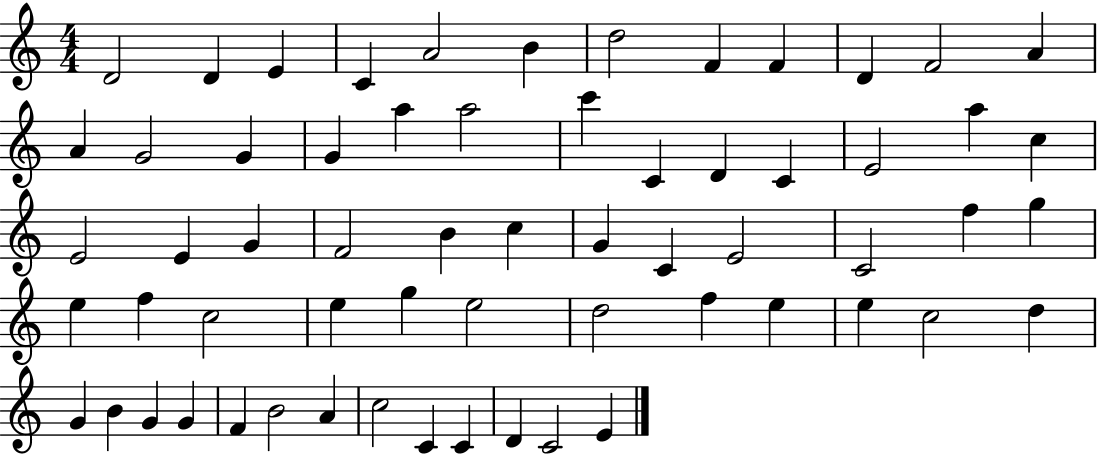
X:1
T:
M:4/4
L:1/8
K:C
D4 D2 E2 | C2 A4 B2 | d4 F2 F2 | D2 F4 A2 |
A2 G4 G2 | G2 a2 a4 | c'2 C2 D2 C2 | E4 a2 c2 |
E4 E2 G2 | F4 B2 c2 | G2 C2 E4 | C4 f2 g2 |
e2 f2 c4 | e2 g2 e4 | d4 f2 e2 | e2 c4 d2 |
G2 B2 G2 G2 | F2 B4 A2 | c4 C2 C2 | D2 C4 E2 |]